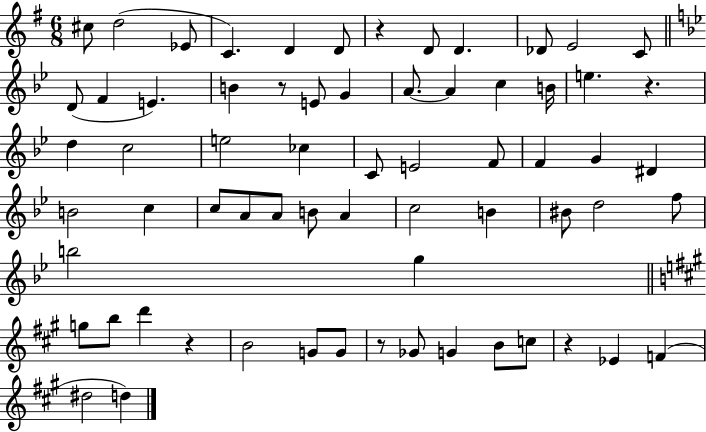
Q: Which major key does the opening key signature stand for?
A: G major